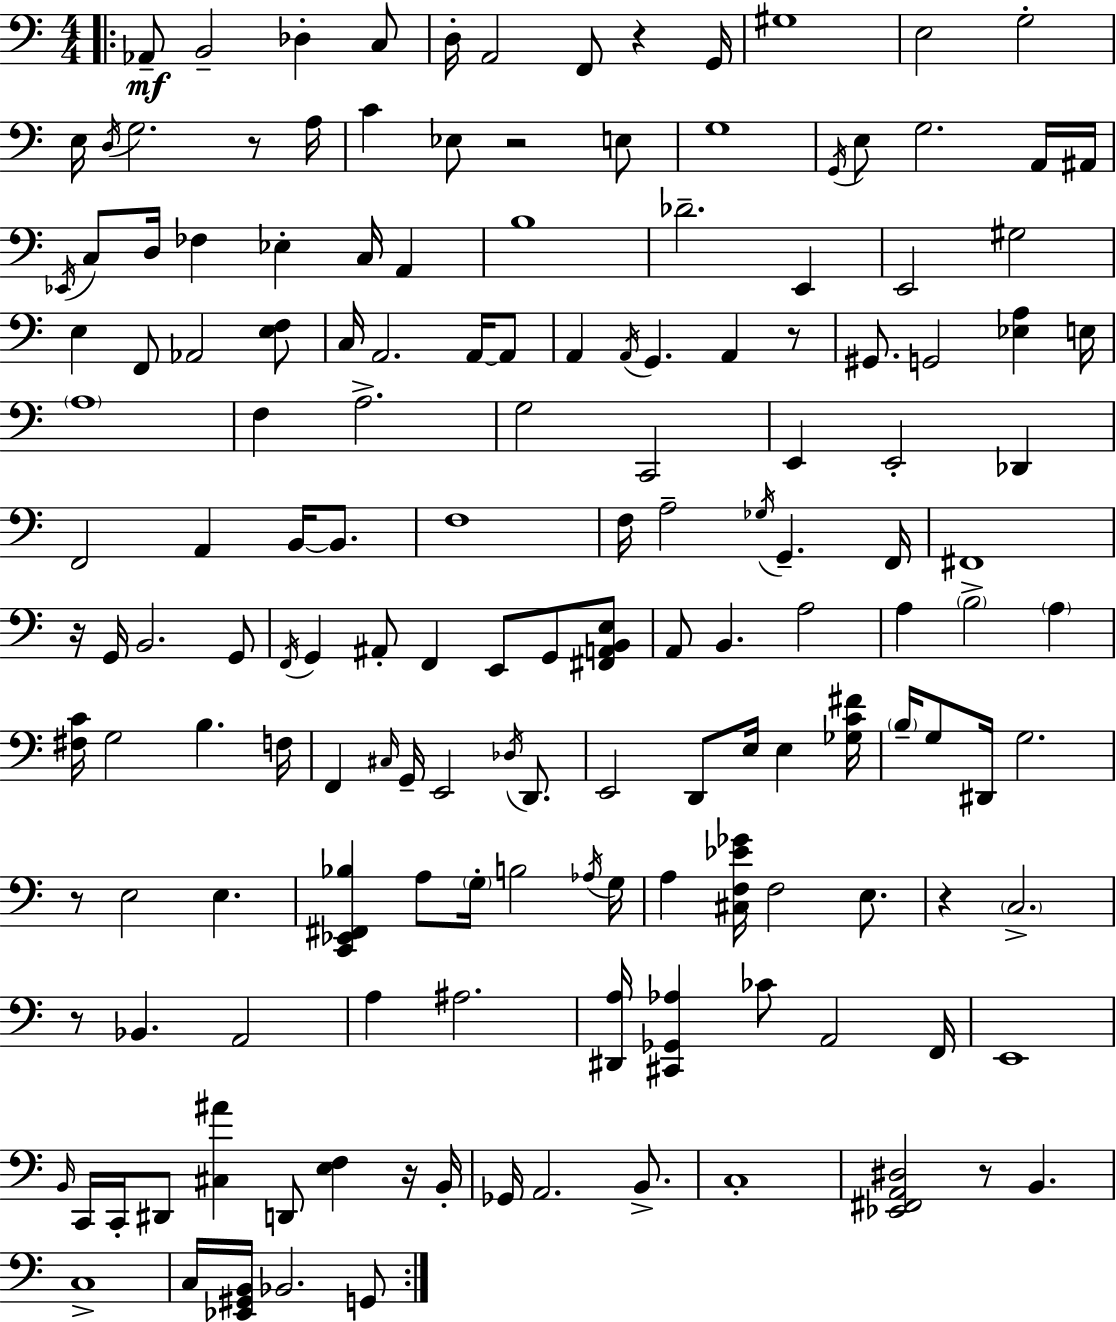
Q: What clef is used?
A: bass